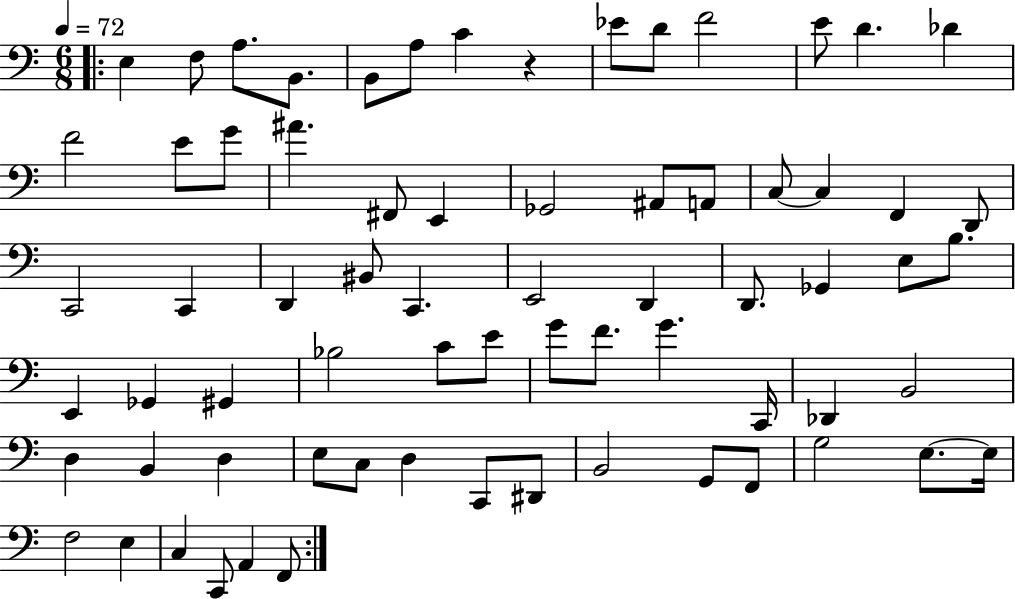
X:1
T:
M:6/8
L:1/8
Q:1/4=72
K:C clef=bass
|: E,2 F, A,3/2 B,,3/2 | B,, A, C2 z2 | _E D F4 | E D3 _D2 |
F4 E G | ^A3 ^F,, E,,2 | _G,,4 ^A,, =A,, | C,- C,2 F,,2 D,, |
C,,4 C,,2 | D,,2 ^B,, C,,3 | E,,4 D,,2 | D,,3/2 _G,,2 E, B,3/2 |
E,,2 _G,,2 ^G,,2 | _B,4 C E | G F3/2 G3 C,,/2 | _D,,2 B,,4 |
D,2 B,,2 D,2 | E, C, D,2 C,, ^D,, | B,,4 G,, F,, | G,4 E,3/2- E,/2 |
F,4 E,2 | C,2 C,, A,,2 F,, :|